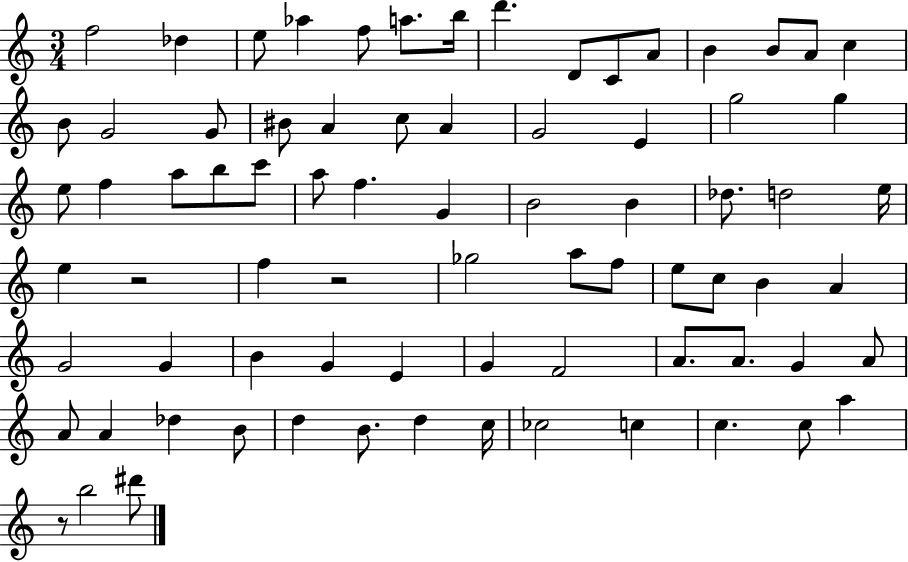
F5/h Db5/q E5/e Ab5/q F5/e A5/e. B5/s D6/q. D4/e C4/e A4/e B4/q B4/e A4/e C5/q B4/e G4/h G4/e B#4/e A4/q C5/e A4/q G4/h E4/q G5/h G5/q E5/e F5/q A5/e B5/e C6/e A5/e F5/q. G4/q B4/h B4/q Db5/e. D5/h E5/s E5/q R/h F5/q R/h Gb5/h A5/e F5/e E5/e C5/e B4/q A4/q G4/h G4/q B4/q G4/q E4/q G4/q F4/h A4/e. A4/e. G4/q A4/e A4/e A4/q Db5/q B4/e D5/q B4/e. D5/q C5/s Cb5/h C5/q C5/q. C5/e A5/q R/e B5/h D#6/e